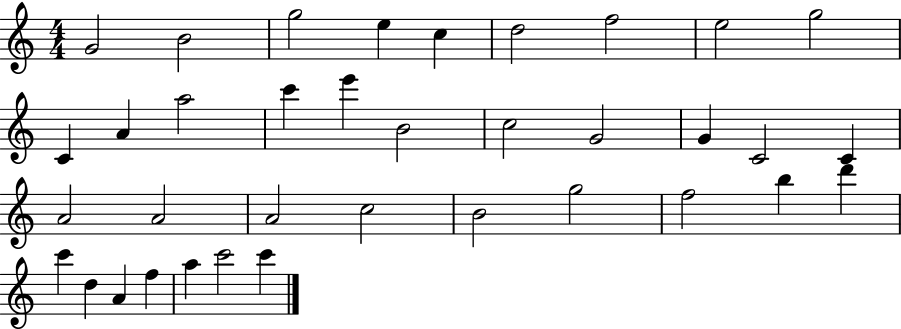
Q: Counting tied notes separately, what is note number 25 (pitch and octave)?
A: B4